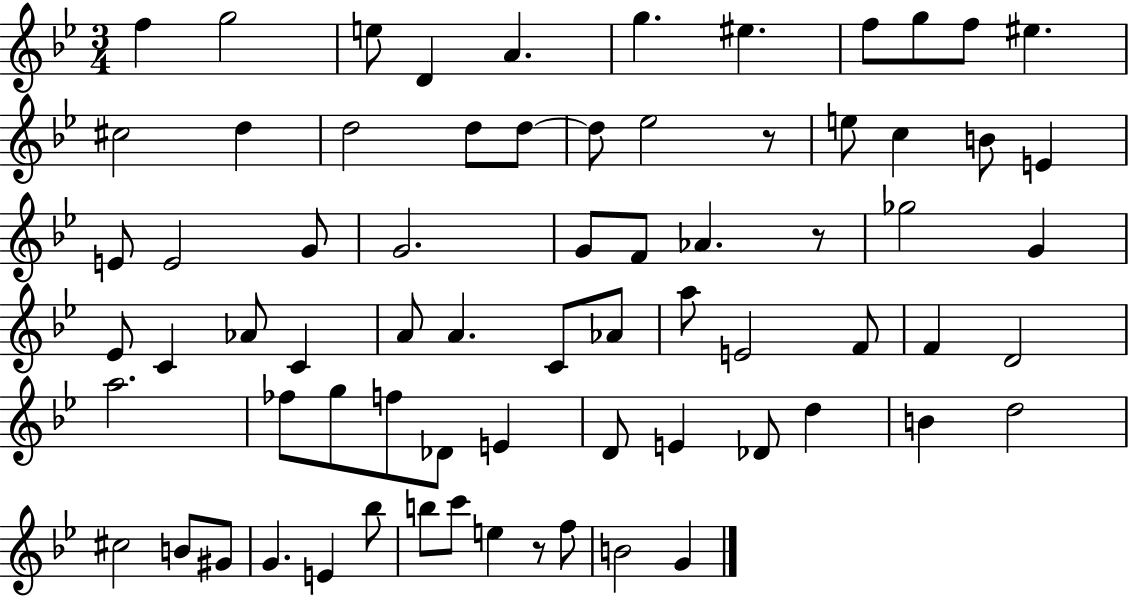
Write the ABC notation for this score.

X:1
T:
M:3/4
L:1/8
K:Bb
f2 g4 | =e D2 A3 | g3 ^e3 | f g f ^e3 |
^c4 d2 | d4 d d- | d e4 z | =e c2 =B =E2 |
=E =E4 G | G6 | G F _A3 z | _g4 =G2 |
E C2 _A C2 | A A3 C _A | a =E4 F | F2 D4 |
a6 | _f g =f _D =E2 | D =E2 _D =d2 | =B2 d4 |
^c4 =B ^G | G3 =E2 b | =b c' =e2 z f | =B4 G2 |]